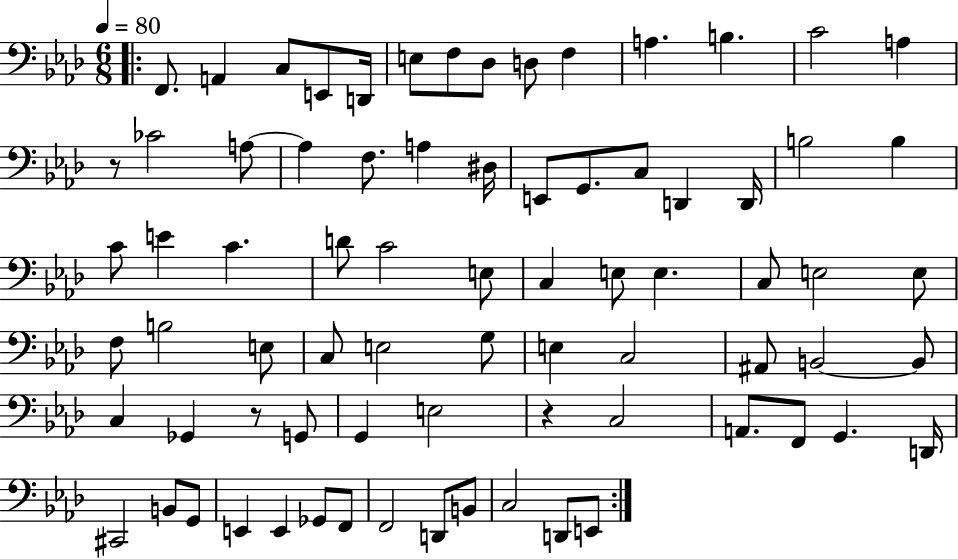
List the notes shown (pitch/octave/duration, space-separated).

F2/e. A2/q C3/e E2/e D2/s E3/e F3/e Db3/e D3/e F3/q A3/q. B3/q. C4/h A3/q R/e Cb4/h A3/e A3/q F3/e. A3/q D#3/s E2/e G2/e. C3/e D2/q D2/s B3/h B3/q C4/e E4/q C4/q. D4/e C4/h E3/e C3/q E3/e E3/q. C3/e E3/h E3/e F3/e B3/h E3/e C3/e E3/h G3/e E3/q C3/h A#2/e B2/h B2/e C3/q Gb2/q R/e G2/e G2/q E3/h R/q C3/h A2/e. F2/e G2/q. D2/s C#2/h B2/e G2/e E2/q E2/q Gb2/e F2/e F2/h D2/e B2/e C3/h D2/e E2/e